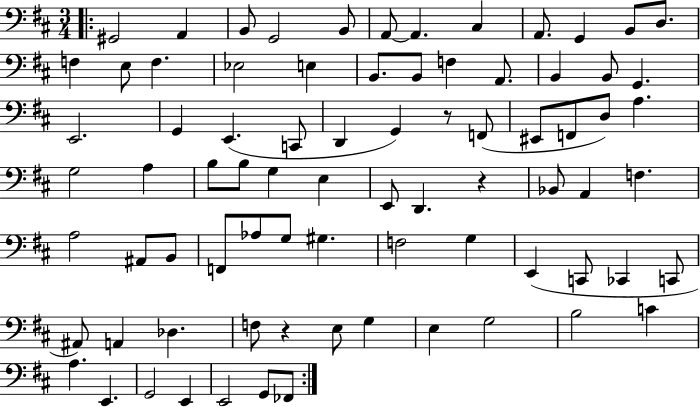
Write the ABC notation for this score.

X:1
T:
M:3/4
L:1/8
K:D clef=bass
|: ^G,,4 A,,2 | B,, G,,4 B,, | A,,- A,,3 C,2 | A,,3/2 G,,2 B,, D,3/2 |
=F,2 E, =F,3 | _E,4 =E,2 | B,,3/2 B,, =F,2 A,,3/2 | B,,2 B,, G,,3 |
E,,6 | G,,2 (E,,3 =C,, | D,,2 G,,2) z (=F,, | ^E,, =F,, D,) A,3 |
G,4 A,2 | B, B, G,2 E,2 | E,, D,,3 z2 | _B,, A,,2 =F,3 |
A,4 ^A,, B,, | =F,, _A, G, ^G,3 | =F,4 G,2 | (E,,2 =C,, _C,,2 =C,, |
^A,,) =A,,2 _D,3 | =F, z2 E, G,2 | E,2 G,4 | B,4 =C2 |
A,3 E,,3 | G,,4 E,,2 | E,,4 G,, _F,, :|